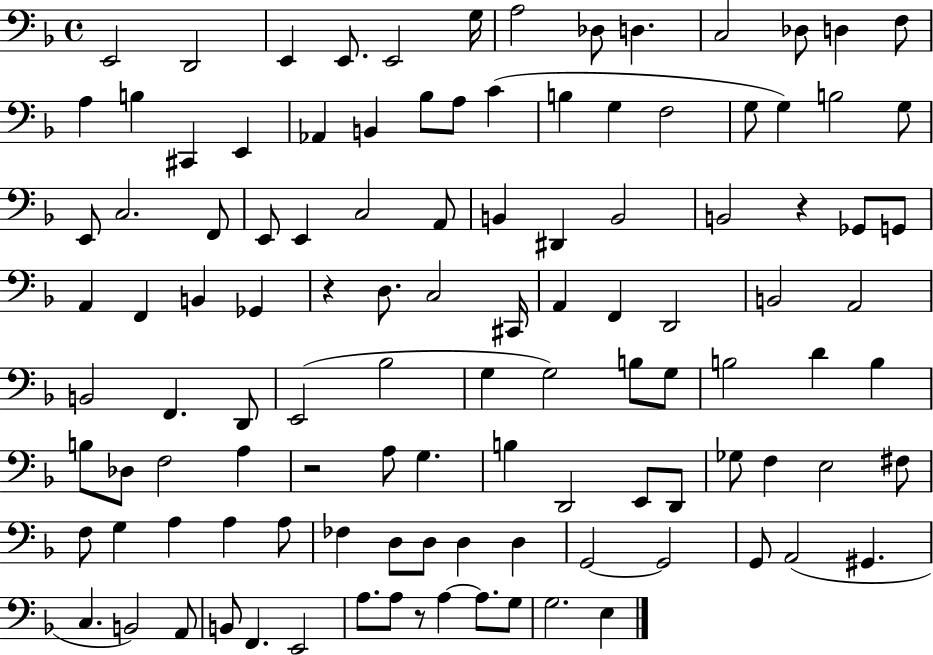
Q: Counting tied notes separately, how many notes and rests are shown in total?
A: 112